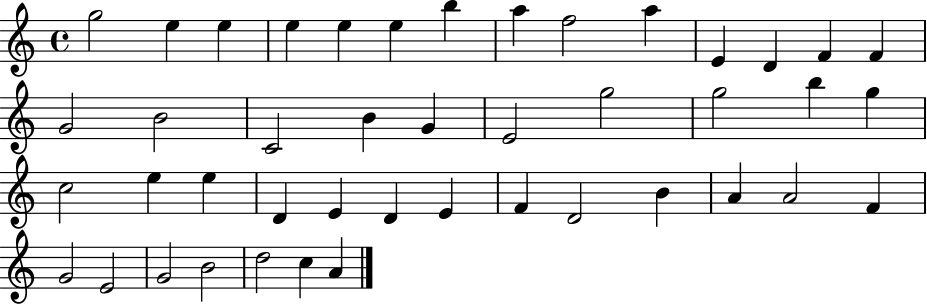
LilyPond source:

{
  \clef treble
  \time 4/4
  \defaultTimeSignature
  \key c \major
  g''2 e''4 e''4 | e''4 e''4 e''4 b''4 | a''4 f''2 a''4 | e'4 d'4 f'4 f'4 | \break g'2 b'2 | c'2 b'4 g'4 | e'2 g''2 | g''2 b''4 g''4 | \break c''2 e''4 e''4 | d'4 e'4 d'4 e'4 | f'4 d'2 b'4 | a'4 a'2 f'4 | \break g'2 e'2 | g'2 b'2 | d''2 c''4 a'4 | \bar "|."
}